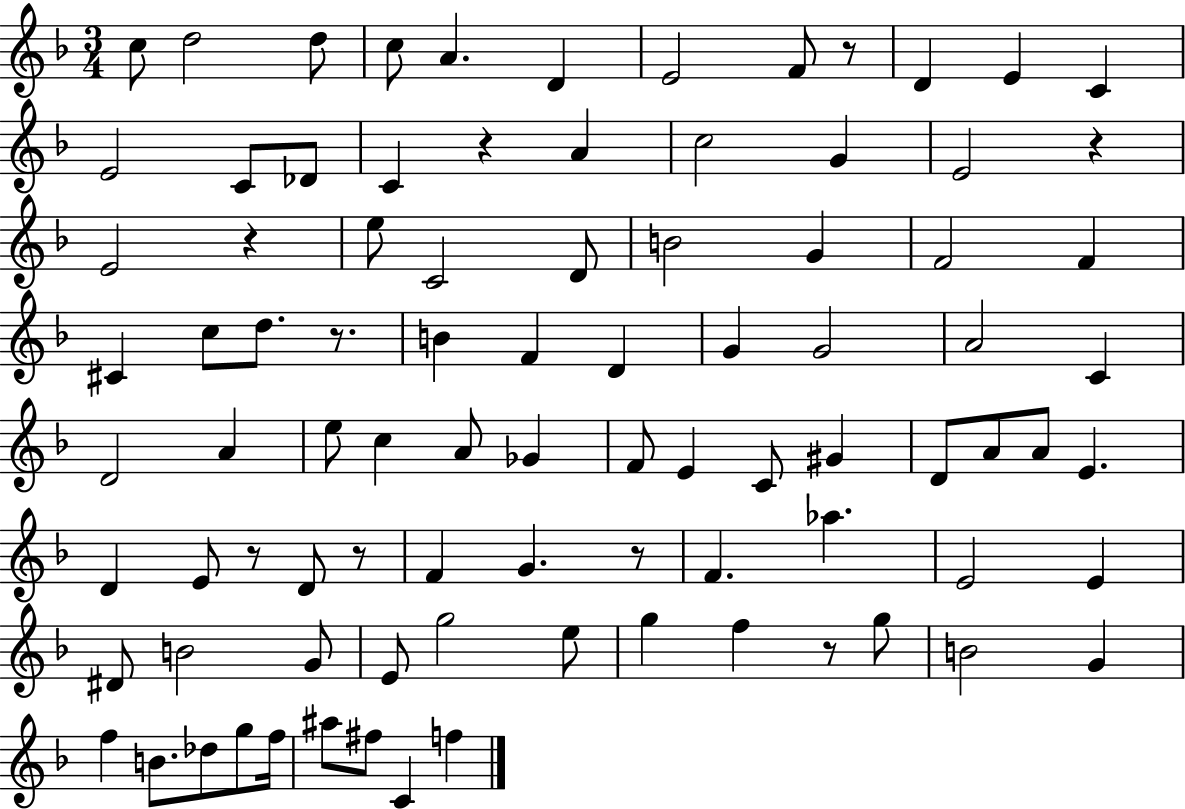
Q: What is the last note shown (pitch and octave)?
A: F5